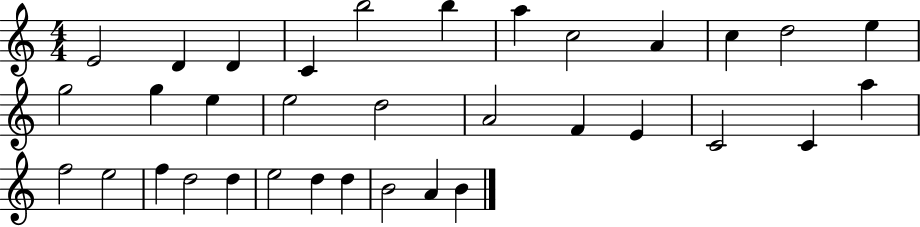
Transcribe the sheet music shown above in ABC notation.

X:1
T:
M:4/4
L:1/8
K:C
E4 D2 D2 | C2 b4 b2 | a2 c4 A2 | c2 d4 e2 |
g4 g2 e2 | e4 d4 | A4 F2 E2 | C4 C2 a2 |
f4 e4 | f2 d4 d2 | e4 d2 d2 | B4 A2 B2 |]